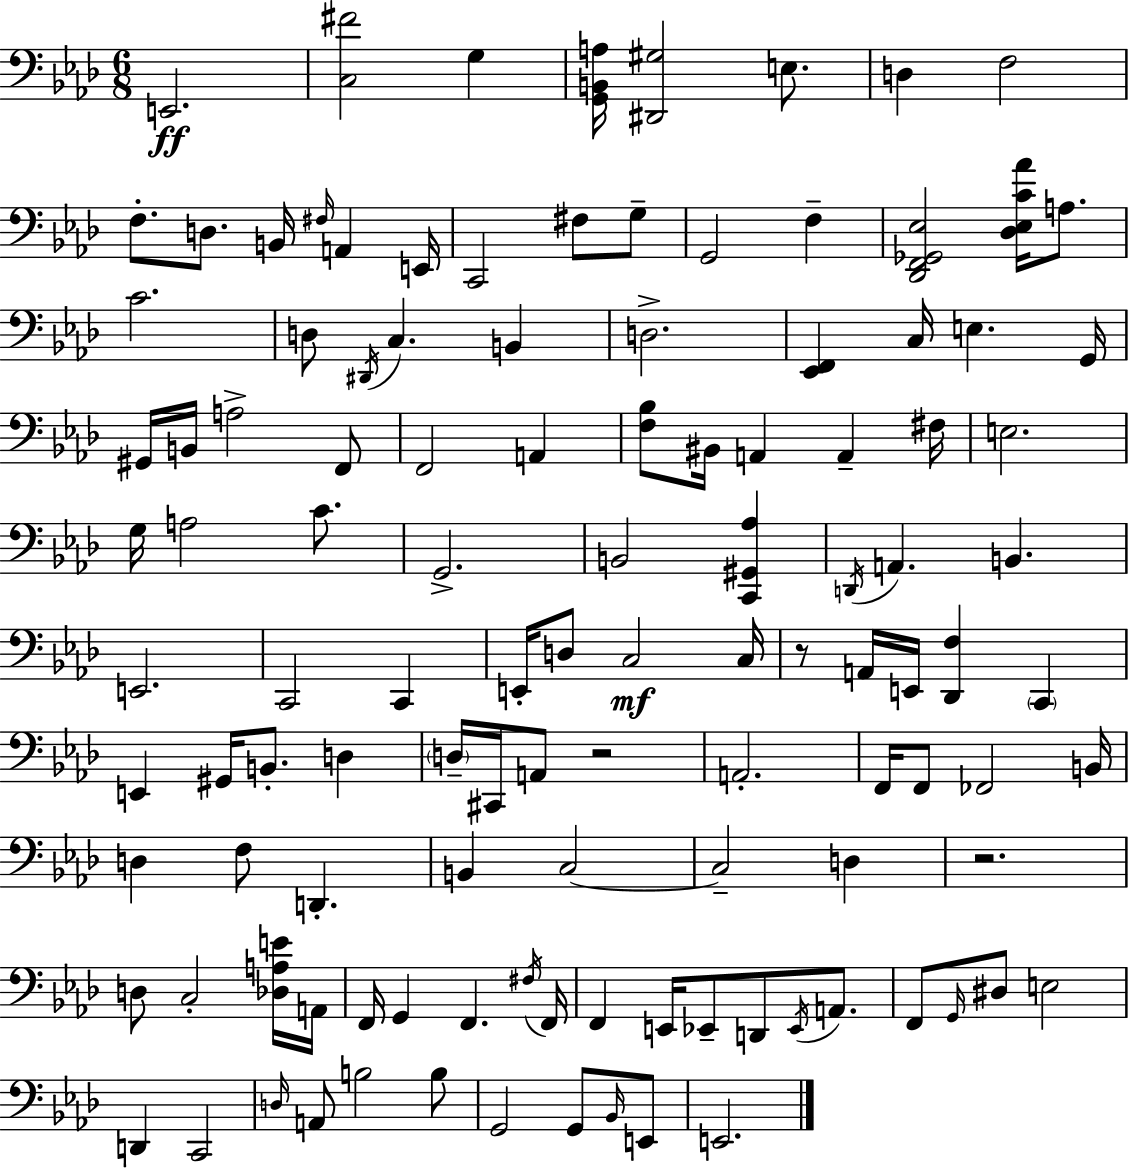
{
  \clef bass
  \numericTimeSignature
  \time 6/8
  \key aes \major
  e,2.\ff | <c fis'>2 g4 | <g, b, a>16 <dis, gis>2 e8. | d4 f2 | \break f8.-. d8. b,16 \grace { fis16 } a,4 e,16 | c,2 fis8 g8-- | g,2 f4-- | <des, f, ges, ees>2 <des ees c' aes'>16 a8. | \break c'2. | d8 \acciaccatura { dis,16 } c4. b,4 | d2.-> | <ees, f,>4 c16 e4. g,16 | \break gis,16 b,16 a2-> f,8 | f,2 a,4 | <f bes>8 bis,16 a,4 a,4-- fis16 | e2. | \break g16 a2 c'8. | g,2.-> | b,2 <c, gis, aes>4 | \acciaccatura { d,16 } a,4. b,4. | \break e,2. | c,2 c,4 | e,16-. d8 c2\mf c16 | r8 a,16 e,16 <des, f>4 \parenthesize c,4 | \break e,4 gis,16 b,8.-. d4 | \parenthesize d16-- cis,16 a,8 r2 | a,2.-. | f,16 f,8 fes,2 b,16 | \break d4 f8 d,4.-. | b,4 c2~ | c2-- d4 | r2. | \break d8 c2-. <des a e'>16 a,16 | f,16 g,4 f,4. \acciaccatura { fis16 } f,16 | f,4 e,16 ees,8-- d,8 \acciaccatura { ees,16 } a,8. | f,8 \grace { g,16 } dis8 e2 | \break d,4 c,2 | \grace { d16 } a,8 b2 b8 | g,2 g,8 \grace { bes,16 } e,8 | e,2. | \break \bar "|."
}